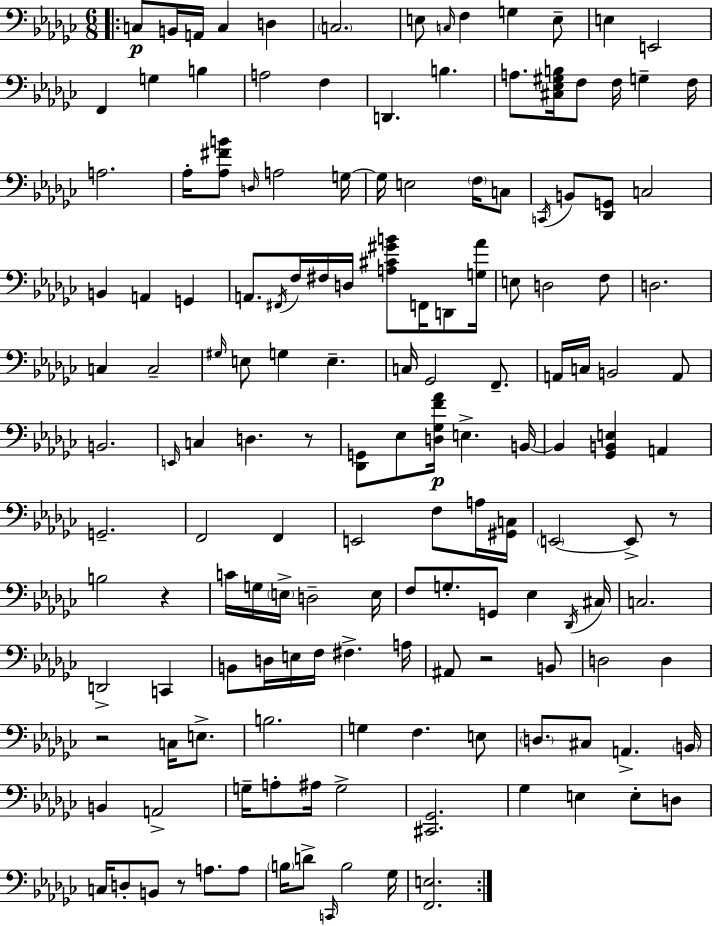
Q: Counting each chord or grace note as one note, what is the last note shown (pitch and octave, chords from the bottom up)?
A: [F2,E3]